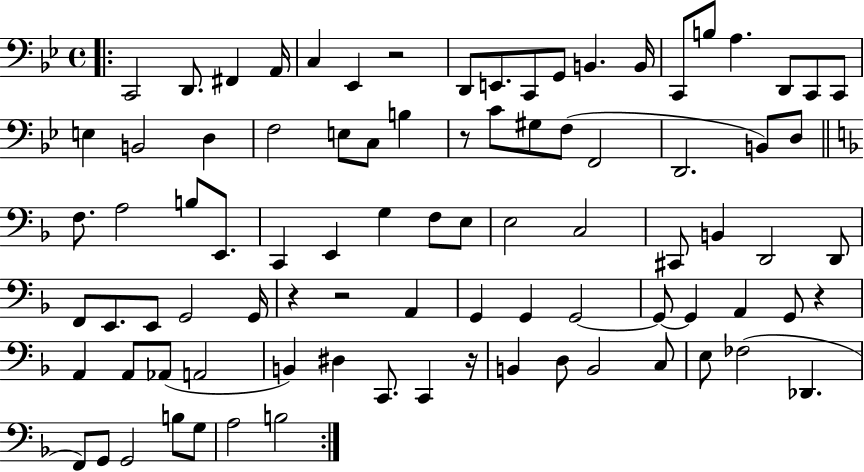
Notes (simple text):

C2/h D2/e. F#2/q A2/s C3/q Eb2/q R/h D2/e E2/e. C2/e G2/e B2/q. B2/s C2/e B3/e A3/q. D2/e C2/e C2/e E3/q B2/h D3/q F3/h E3/e C3/e B3/q R/e C4/e G#3/e F3/e F2/h D2/h. B2/e D3/e F3/e. A3/h B3/e E2/e. C2/q E2/q G3/q F3/e E3/e E3/h C3/h C#2/e B2/q D2/h D2/e F2/e E2/e. E2/e G2/h G2/s R/q R/h A2/q G2/q G2/q G2/h G2/e G2/q A2/q G2/e R/q A2/q A2/e Ab2/e A2/h B2/q D#3/q C2/e. C2/q R/s B2/q D3/e B2/h C3/e E3/e Fb3/h Db2/q. F2/e G2/e G2/h B3/e G3/e A3/h B3/h